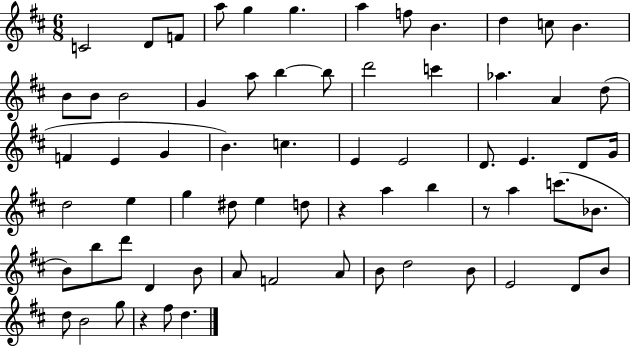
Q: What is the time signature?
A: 6/8